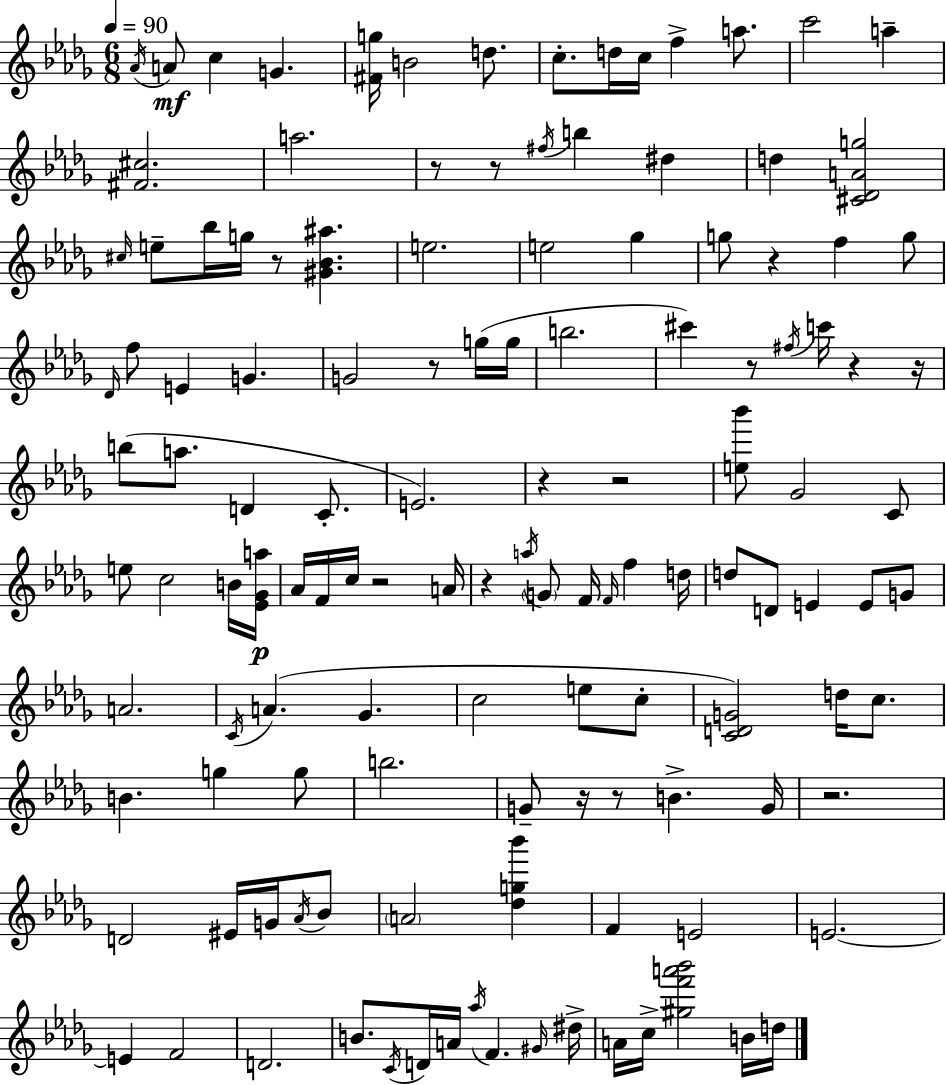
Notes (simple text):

{Ab4/s} A4/e C5/q G4/q. [F#4,G5]/s B4/h D5/e. C5/e. D5/s C5/s F5/q A5/e. C6/h A5/q [F#4,C#5]/h. A5/h. R/e R/e {F#5/s} B5/q D#5/q D5/q [C#4,Db4,A4,G5]/h {C#5/s} E5/e Bb5/s G5/s R/e [G#4,Bb4,A#5]/q. E5/h. E5/h Gb5/q G5/e R/q F5/q G5/e {Db4/s} F5/e E4/q G4/q. G4/h R/e G5/s G5/s B5/h. C#6/q R/e {F#5/s} C6/s R/q R/s B5/e A5/e. D4/q C4/e. E4/h. R/q R/h [E5,Bb6]/e Gb4/h C4/e E5/e C5/h B4/s [Eb4,Gb4,A5]/s Ab4/s F4/s C5/s R/h A4/s R/q {A5/s} G4/e F4/s {F4/s} F5/q D5/s D5/e D4/e E4/q E4/e G4/e A4/h. {C4/s} A4/q. Gb4/q. C5/h E5/e C5/e [C4,D4,G4]/h D5/s C5/e. B4/q. G5/q G5/e B5/h. G4/e R/s R/e B4/q. G4/s R/h. D4/h E#4/s G4/s {Ab4/s} Bb4/e A4/h [Db5,G5,Bb6]/q F4/q E4/h E4/h. E4/q F4/h D4/h. B4/e. {C4/s} D4/s A4/s {Ab5/s} F4/q. {G#4/s} D#5/s A4/s C5/s [G#5,F6,A6,Bb6]/h B4/s D5/s